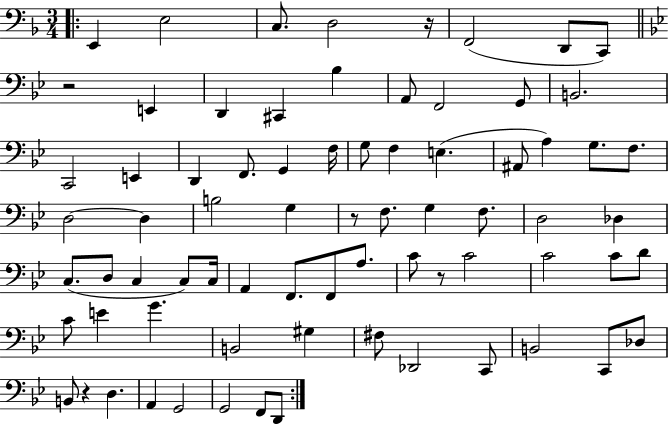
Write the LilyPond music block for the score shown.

{
  \clef bass
  \numericTimeSignature
  \time 3/4
  \key f \major
  \repeat volta 2 { \bar ".|:" e,4 e2 | c8. d2 r16 | f,2( d,8 c,8) | \bar "||" \break \key bes \major r2 e,4 | d,4 cis,4 bes4 | a,8 f,2 g,8 | b,2. | \break c,2 e,4 | d,4 f,8. g,4 f16 | g8 f4 e4.( | ais,8 a4) g8. f8. | \break d2~ d4 | b2 g4 | r8 f8. g4 f8. | d2 des4 | \break c8.( d8 c4 c8) c16 | a,4 f,8. f,8 a8. | c'8 r8 c'2 | c'2 c'8 d'8 | \break c'8 e'4 g'4. | b,2 gis4 | fis8 des,2 c,8 | b,2 c,8 des8 | \break b,8 r4 d4. | a,4 g,2 | g,2 f,8 d,8 | }
}